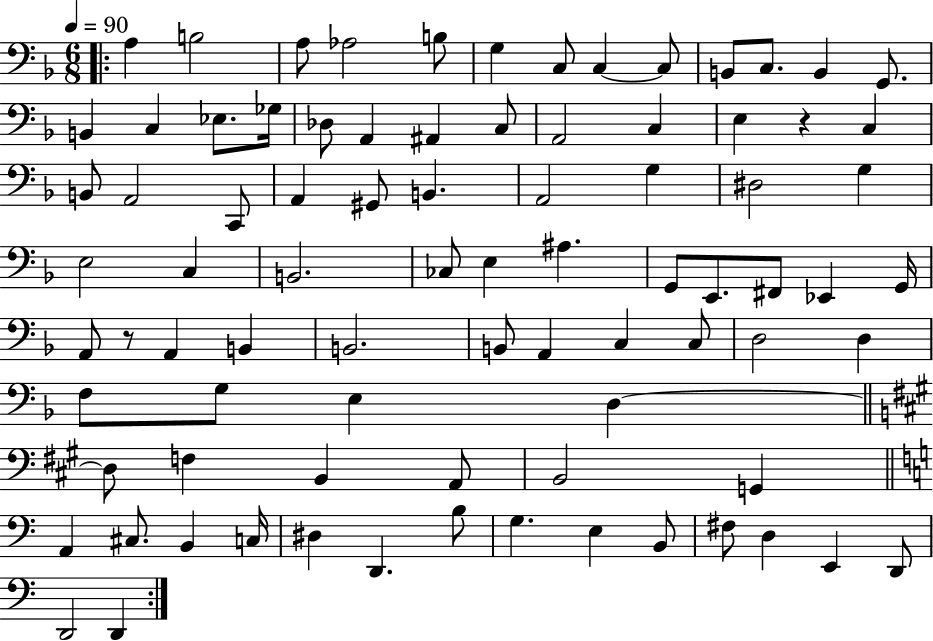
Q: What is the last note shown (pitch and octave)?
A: D2